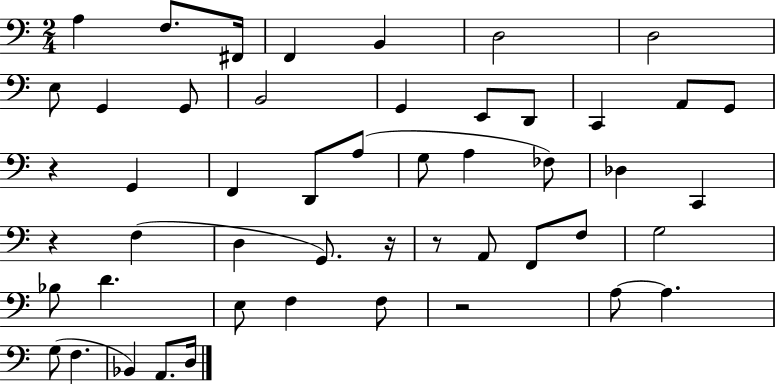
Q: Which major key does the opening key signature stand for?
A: C major